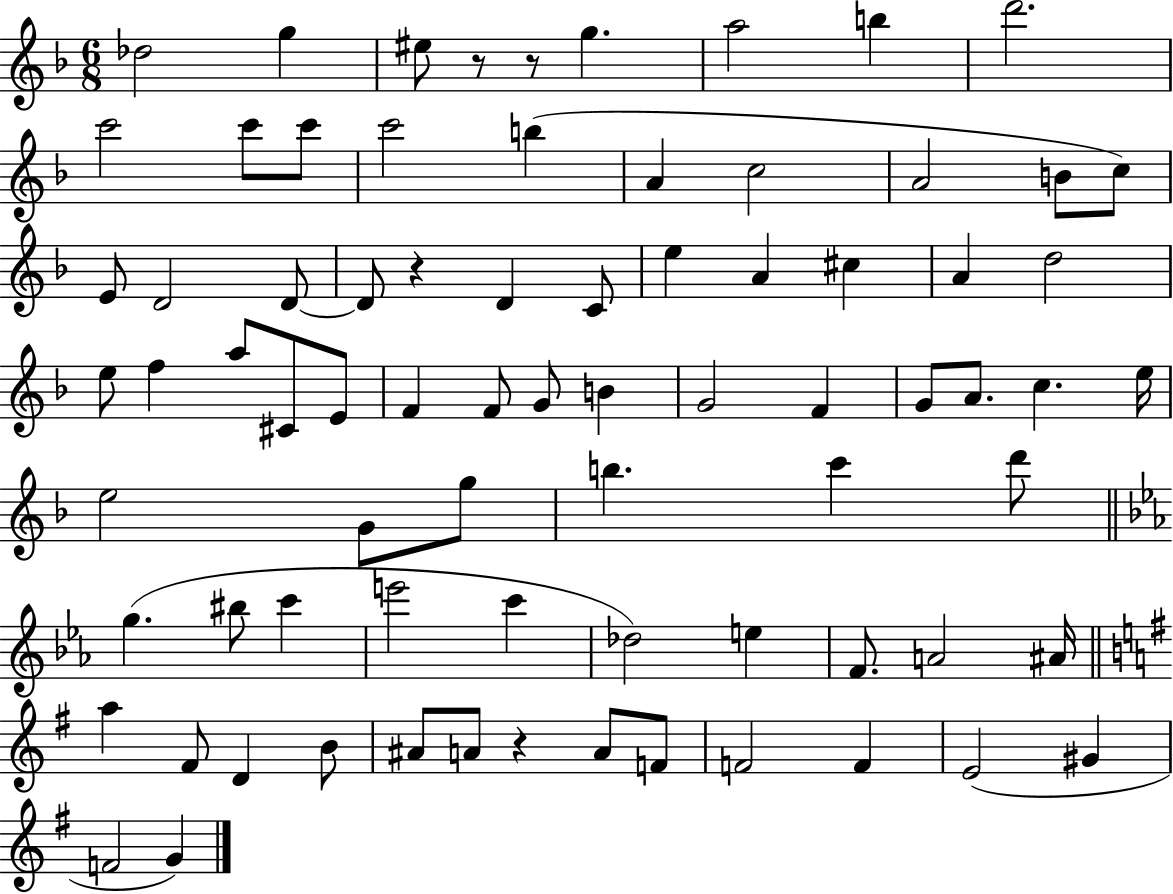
Db5/h G5/q E#5/e R/e R/e G5/q. A5/h B5/q D6/h. C6/h C6/e C6/e C6/h B5/q A4/q C5/h A4/h B4/e C5/e E4/e D4/h D4/e D4/e R/q D4/q C4/e E5/q A4/q C#5/q A4/q D5/h E5/e F5/q A5/e C#4/e E4/e F4/q F4/e G4/e B4/q G4/h F4/q G4/e A4/e. C5/q. E5/s E5/h G4/e G5/e B5/q. C6/q D6/e G5/q. B#5/e C6/q E6/h C6/q Db5/h E5/q F4/e. A4/h A#4/s A5/q F#4/e D4/q B4/e A#4/e A4/e R/q A4/e F4/e F4/h F4/q E4/h G#4/q F4/h G4/q